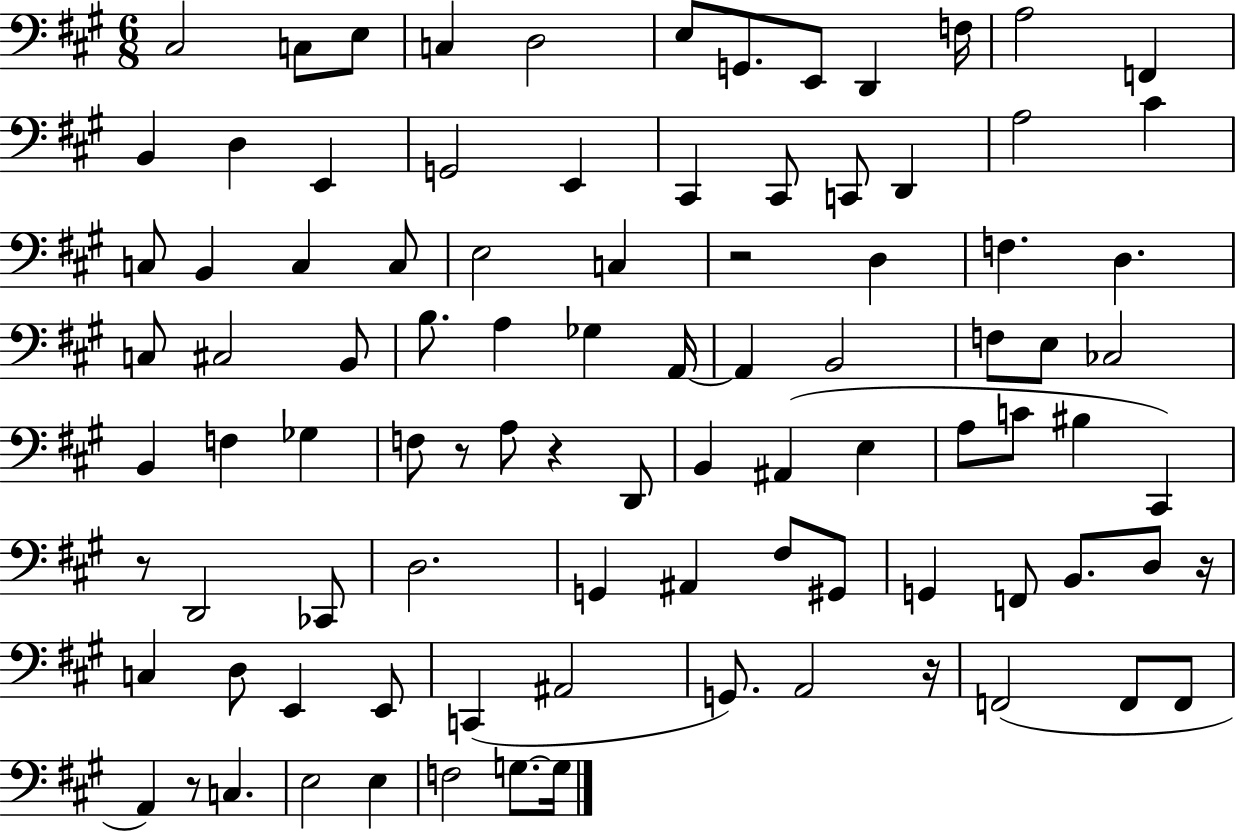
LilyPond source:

{
  \clef bass
  \numericTimeSignature
  \time 6/8
  \key a \major
  cis2 c8 e8 | c4 d2 | e8 g,8. e,8 d,4 f16 | a2 f,4 | \break b,4 d4 e,4 | g,2 e,4 | cis,4 cis,8 c,8 d,4 | a2 cis'4 | \break c8 b,4 c4 c8 | e2 c4 | r2 d4 | f4. d4. | \break c8 cis2 b,8 | b8. a4 ges4 a,16~ | a,4 b,2 | f8 e8 ces2 | \break b,4 f4 ges4 | f8 r8 a8 r4 d,8 | b,4 ais,4( e4 | a8 c'8 bis4 cis,4) | \break r8 d,2 ces,8 | d2. | g,4 ais,4 fis8 gis,8 | g,4 f,8 b,8. d8 r16 | \break c4 d8 e,4 e,8 | c,4( ais,2 | g,8.) a,2 r16 | f,2( f,8 f,8 | \break a,4) r8 c4. | e2 e4 | f2 g8.~ g16 | \bar "|."
}